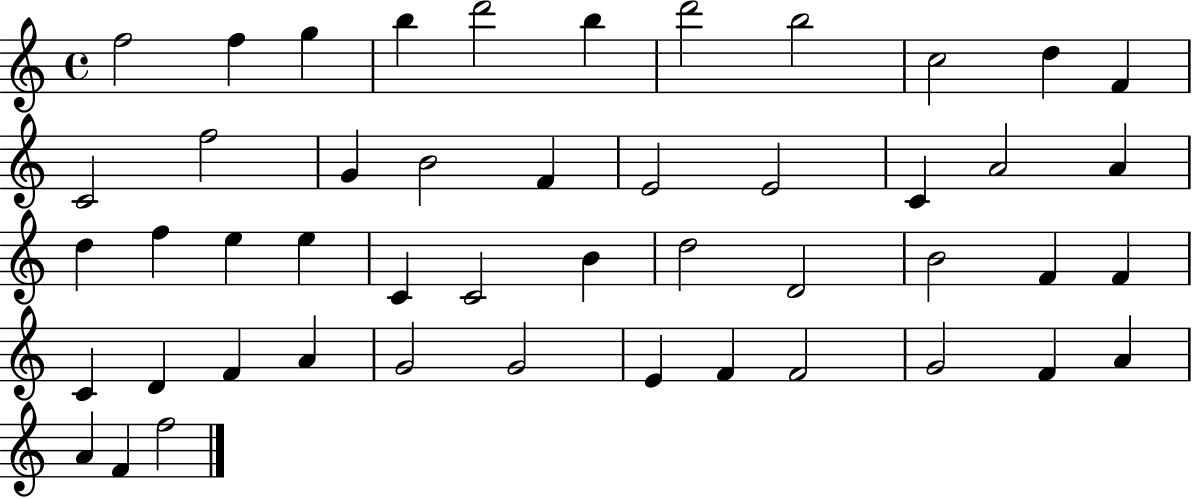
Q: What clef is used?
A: treble